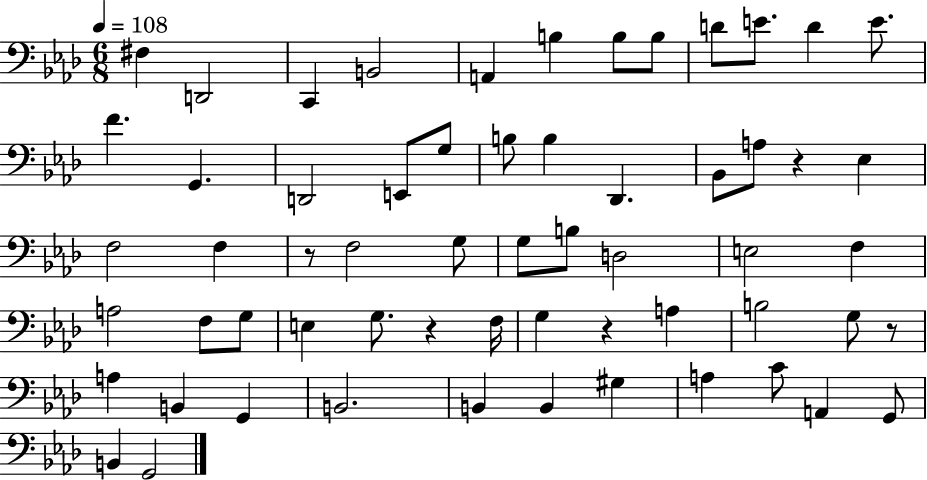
{
  \clef bass
  \numericTimeSignature
  \time 6/8
  \key aes \major
  \tempo 4 = 108
  fis4 d,2 | c,4 b,2 | a,4 b4 b8 b8 | d'8 e'8. d'4 e'8. | \break f'4. g,4. | d,2 e,8 g8 | b8 b4 des,4. | bes,8 a8 r4 ees4 | \break f2 f4 | r8 f2 g8 | g8 b8 d2 | e2 f4 | \break a2 f8 g8 | e4 g8. r4 f16 | g4 r4 a4 | b2 g8 r8 | \break a4 b,4 g,4 | b,2. | b,4 b,4 gis4 | a4 c'8 a,4 g,8 | \break b,4 g,2 | \bar "|."
}